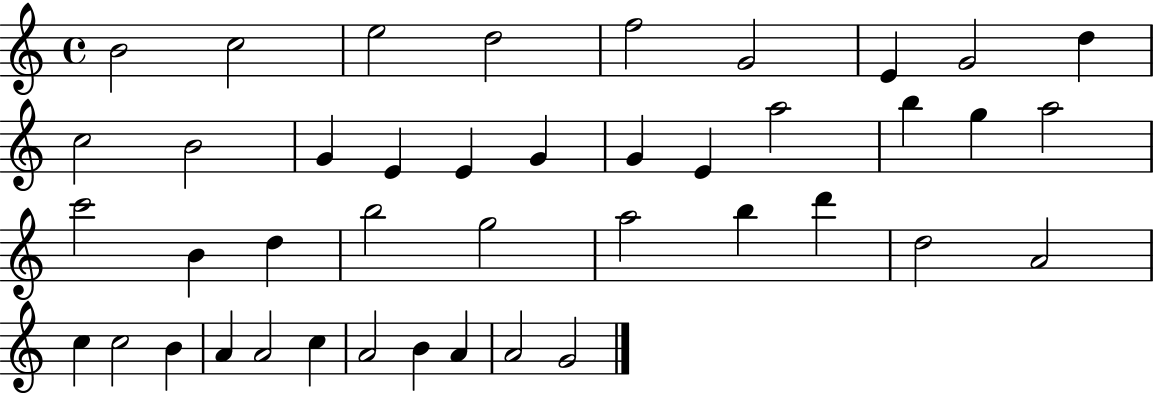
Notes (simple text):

B4/h C5/h E5/h D5/h F5/h G4/h E4/q G4/h D5/q C5/h B4/h G4/q E4/q E4/q G4/q G4/q E4/q A5/h B5/q G5/q A5/h C6/h B4/q D5/q B5/h G5/h A5/h B5/q D6/q D5/h A4/h C5/q C5/h B4/q A4/q A4/h C5/q A4/h B4/q A4/q A4/h G4/h